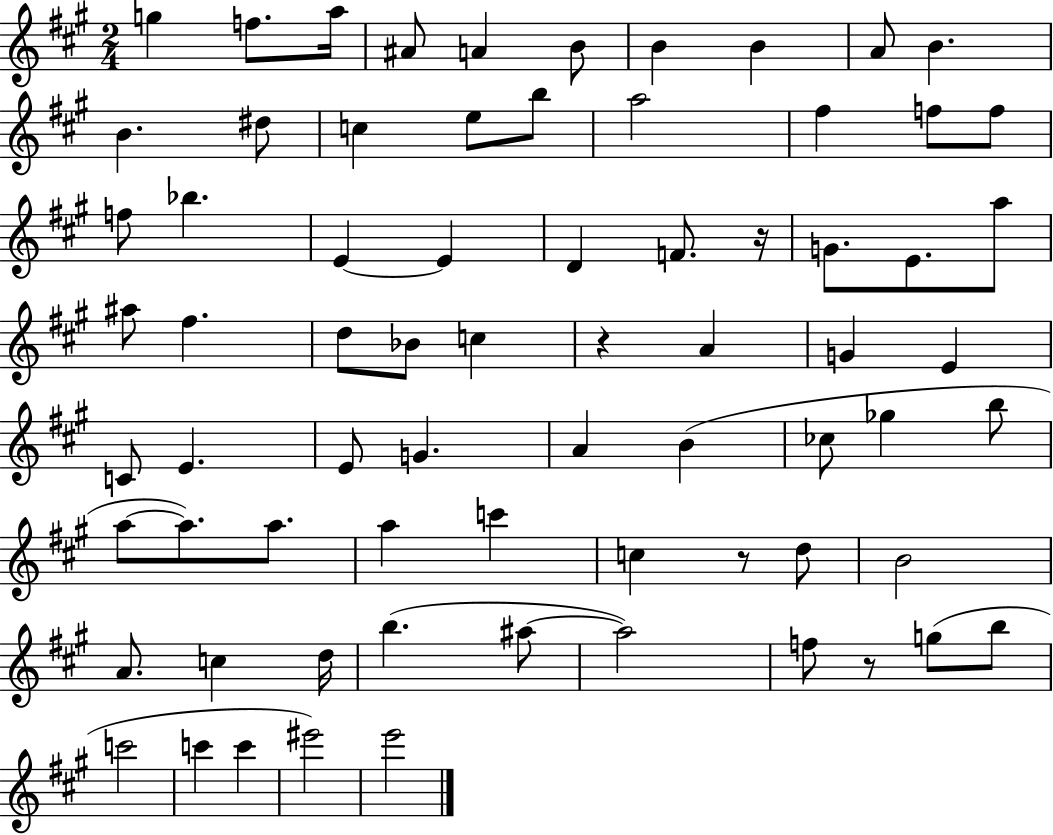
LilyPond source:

{
  \clef treble
  \numericTimeSignature
  \time 2/4
  \key a \major
  g''4 f''8. a''16 | ais'8 a'4 b'8 | b'4 b'4 | a'8 b'4. | \break b'4. dis''8 | c''4 e''8 b''8 | a''2 | fis''4 f''8 f''8 | \break f''8 bes''4. | e'4~ e'4 | d'4 f'8. r16 | g'8. e'8. a''8 | \break ais''8 fis''4. | d''8 bes'8 c''4 | r4 a'4 | g'4 e'4 | \break c'8 e'4. | e'8 g'4. | a'4 b'4( | ces''8 ges''4 b''8 | \break a''8~ a''8.) a''8. | a''4 c'''4 | c''4 r8 d''8 | b'2 | \break a'8. c''4 d''16 | b''4.( ais''8~ | ais''2) | f''8 r8 g''8( b''8 | \break c'''2 | c'''4 c'''4 | eis'''2) | e'''2 | \break \bar "|."
}